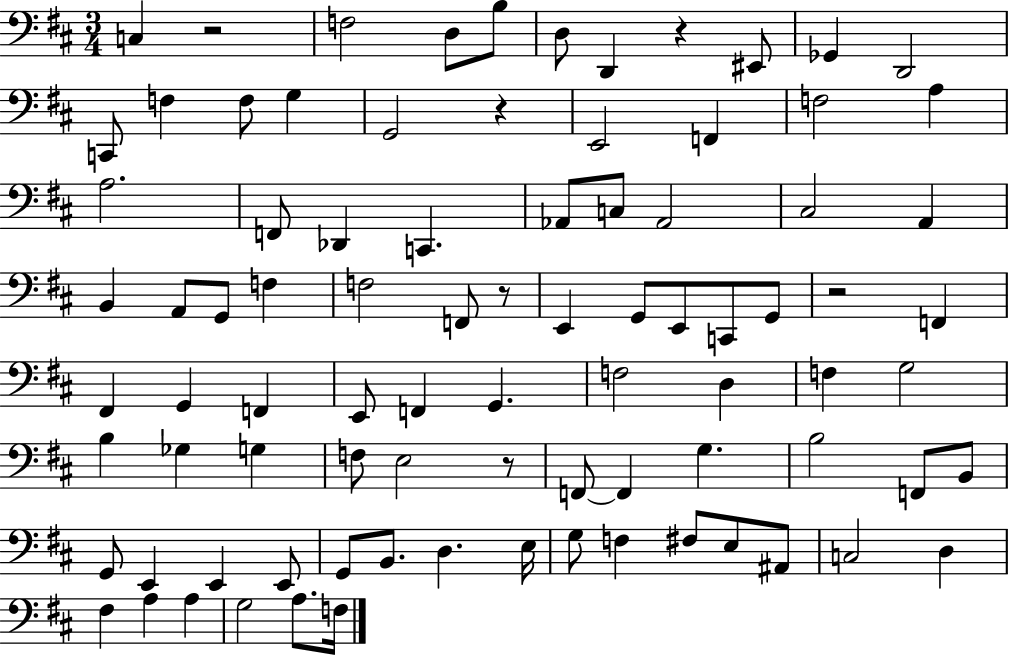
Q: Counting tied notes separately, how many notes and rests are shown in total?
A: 87